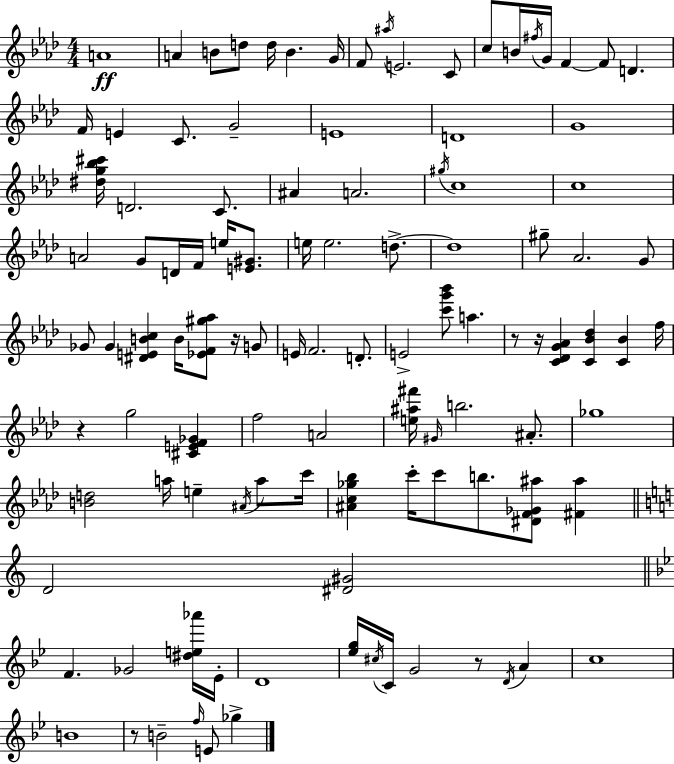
A4/w A4/q B4/e D5/e D5/s B4/q. G4/s F4/e {A#5/s} E4/h. C4/e C5/e B4/s {F#5/s} G4/s F4/q F4/e D4/q. F4/s E4/q C4/e. G4/h E4/w D4/w G4/w [D#5,G5,Bb5,C#6]/s D4/h. C4/e. A#4/q A4/h. {G#5/s} C5/w C5/w A4/h G4/e D4/s F4/s E5/s [E4,G#4]/e. E5/s E5/h. D5/e. D5/w G#5/e Ab4/h. G4/e Gb4/e Gb4/q [D#4,E4,B4,C5]/q B4/s [Eb4,F4,G#5,Ab5]/e R/s G4/e E4/s F4/h. D4/e. E4/h [C6,G6,Bb6]/e A5/q. R/e R/s [C4,Db4,G4,Ab4]/q [C4,Bb4,Db5]/q [C4,Bb4]/q F5/s R/q G5/h [C#4,E4,F4,Gb4]/q F5/h A4/h [E5,A#5,F#6]/s {G#4/s} B5/h. A#4/e. Gb5/w [B4,D5]/h A5/s E5/q {A#4/s} A5/e C6/s [A#4,C5,Gb5,Bb5]/q C6/s C6/e B5/e. [D#4,F4,Gb4,A#5]/e [F#4,A#5]/q D4/h [D#4,G#4]/h F4/q. Gb4/h [D#5,E5,Ab6]/s Eb4/s D4/w [Eb5,G5]/s {C#5/s} C4/s G4/h R/e {D4/s} A4/q C5/w B4/w R/e B4/h {F5/s} E4/e Gb5/q